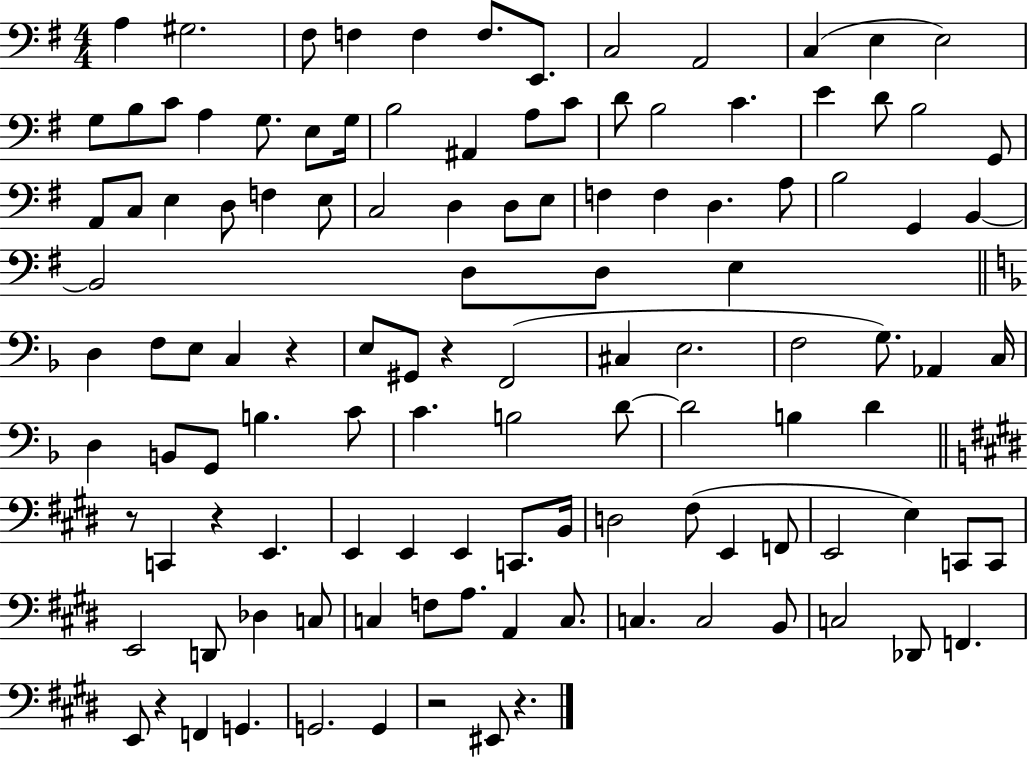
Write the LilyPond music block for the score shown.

{
  \clef bass
  \numericTimeSignature
  \time 4/4
  \key g \major
  a4 gis2. | fis8 f4 f4 f8. e,8. | c2 a,2 | c4( e4 e2) | \break g8 b8 c'8 a4 g8. e8 g16 | b2 ais,4 a8 c'8 | d'8 b2 c'4. | e'4 d'8 b2 g,8 | \break a,8 c8 e4 d8 f4 e8 | c2 d4 d8 e8 | f4 f4 d4. a8 | b2 g,4 b,4~ | \break b,2 d8 d8 e4 | \bar "||" \break \key d \minor d4 f8 e8 c4 r4 | e8 gis,8 r4 f,2( | cis4 e2. | f2 g8.) aes,4 c16 | \break d4 b,8 g,8 b4. c'8 | c'4. b2 d'8~ | d'2 b4 d'4 | \bar "||" \break \key e \major r8 c,4 r4 e,4. | e,4 e,4 e,4 c,8. b,16 | d2 fis8( e,4 f,8 | e,2 e4) c,8 c,8 | \break e,2 d,8 des4 c8 | c4 f8 a8. a,4 c8. | c4. c2 b,8 | c2 des,8 f,4. | \break e,8 r4 f,4 g,4. | g,2. g,4 | r2 eis,8 r4. | \bar "|."
}